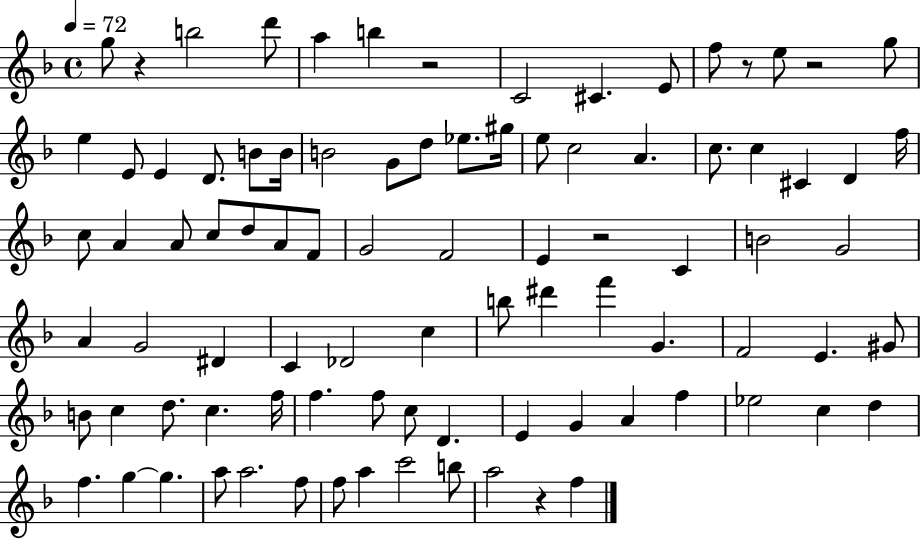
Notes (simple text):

G5/e R/q B5/h D6/e A5/q B5/q R/h C4/h C#4/q. E4/e F5/e R/e E5/e R/h G5/e E5/q E4/e E4/q D4/e. B4/e B4/s B4/h G4/e D5/e Eb5/e. G#5/s E5/e C5/h A4/q. C5/e. C5/q C#4/q D4/q F5/s C5/e A4/q A4/e C5/e D5/e A4/e F4/e G4/h F4/h E4/q R/h C4/q B4/h G4/h A4/q G4/h D#4/q C4/q Db4/h C5/q B5/e D#6/q F6/q G4/q. F4/h E4/q. G#4/e B4/e C5/q D5/e. C5/q. F5/s F5/q. F5/e C5/e D4/q. E4/q G4/q A4/q F5/q Eb5/h C5/q D5/q F5/q. G5/q G5/q. A5/e A5/h. F5/e F5/e A5/q C6/h B5/e A5/h R/q F5/q